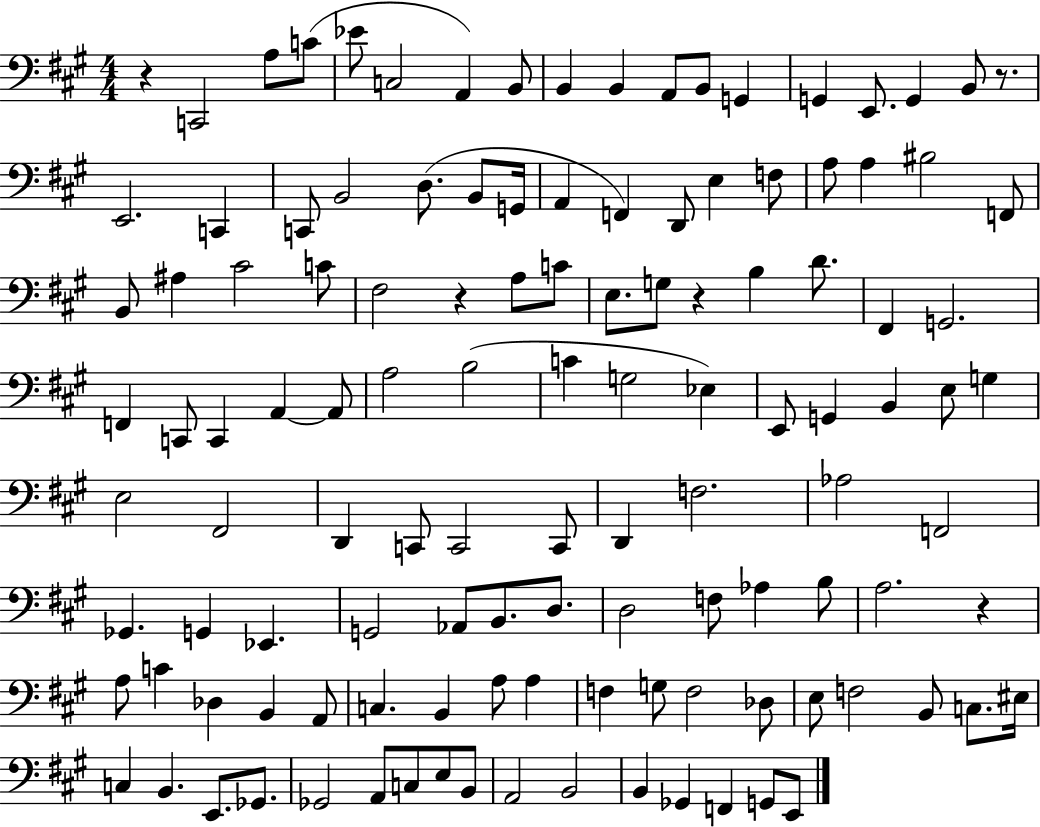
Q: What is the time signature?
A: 4/4